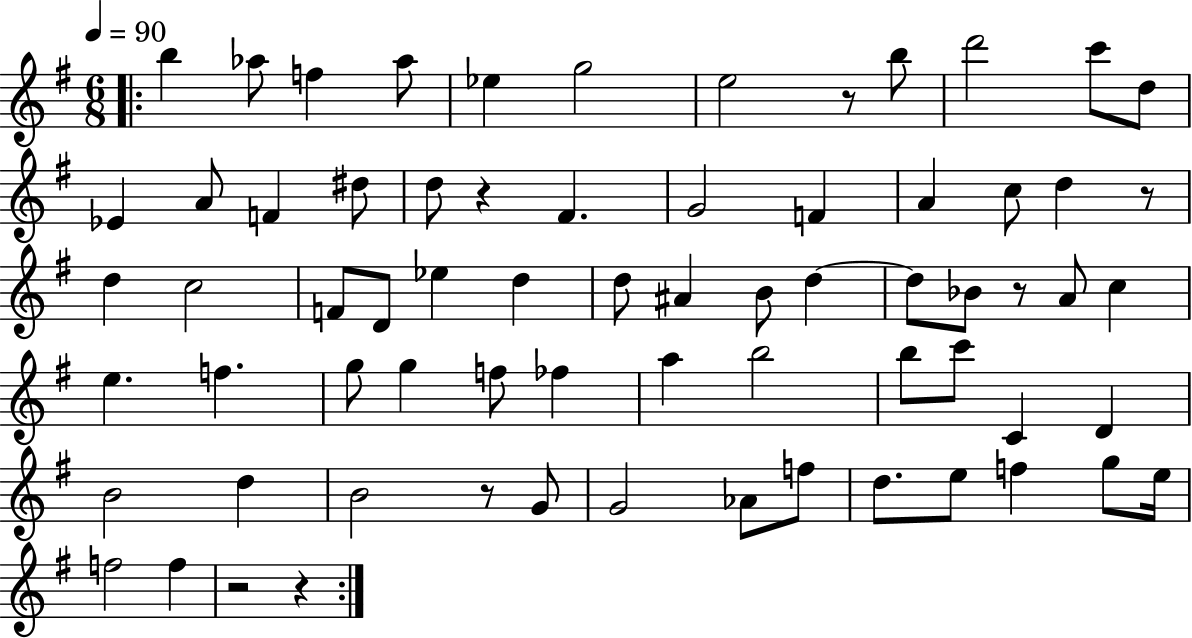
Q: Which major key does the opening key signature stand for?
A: G major